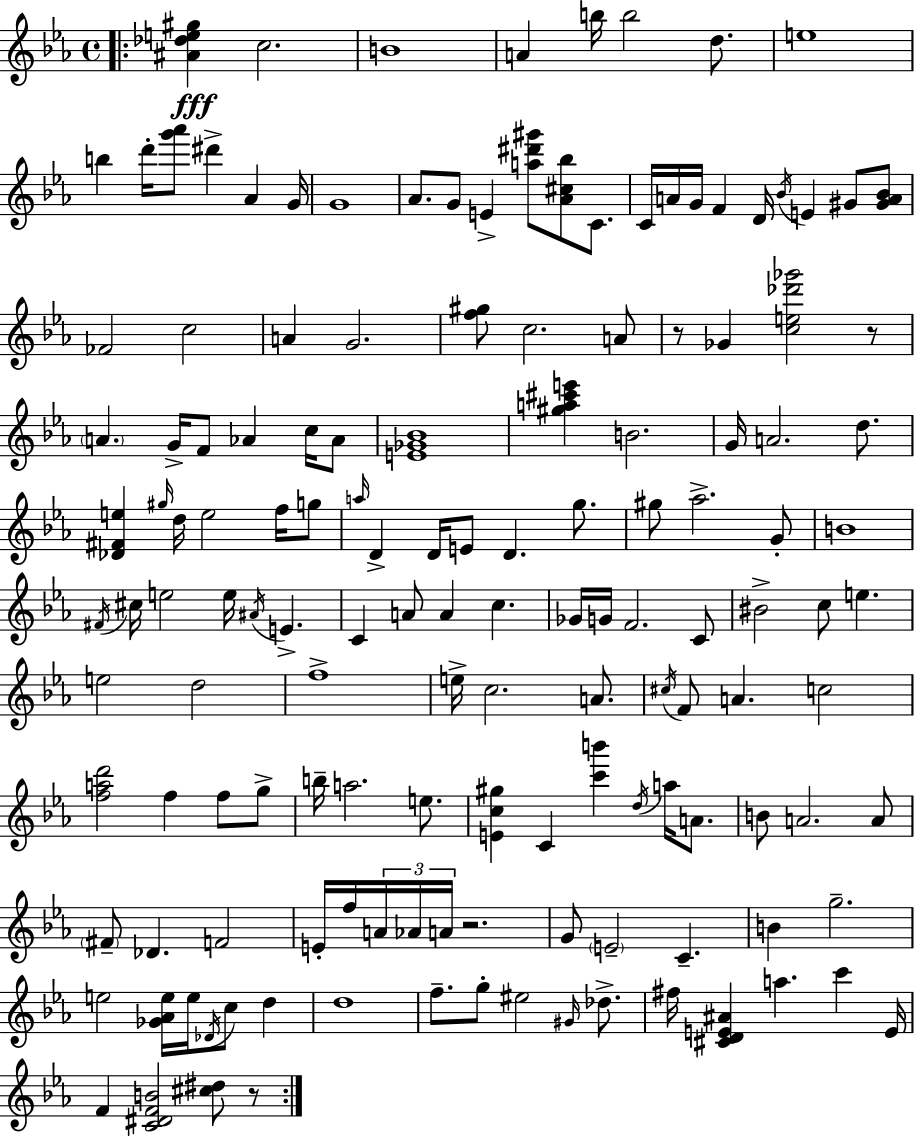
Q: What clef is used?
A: treble